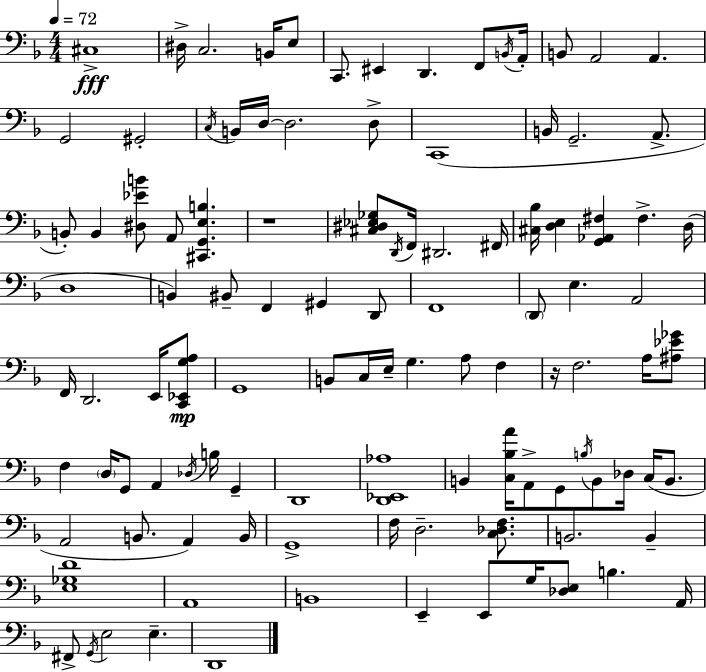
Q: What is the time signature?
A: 4/4